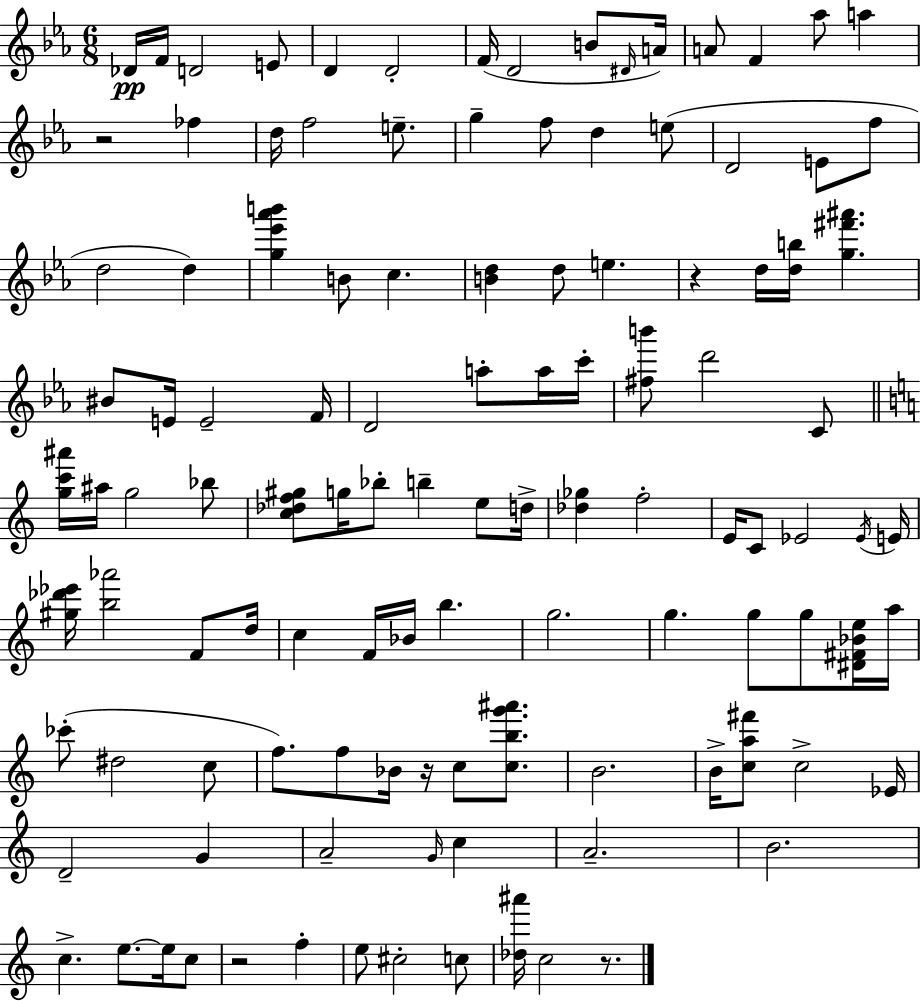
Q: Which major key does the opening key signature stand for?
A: Eb major